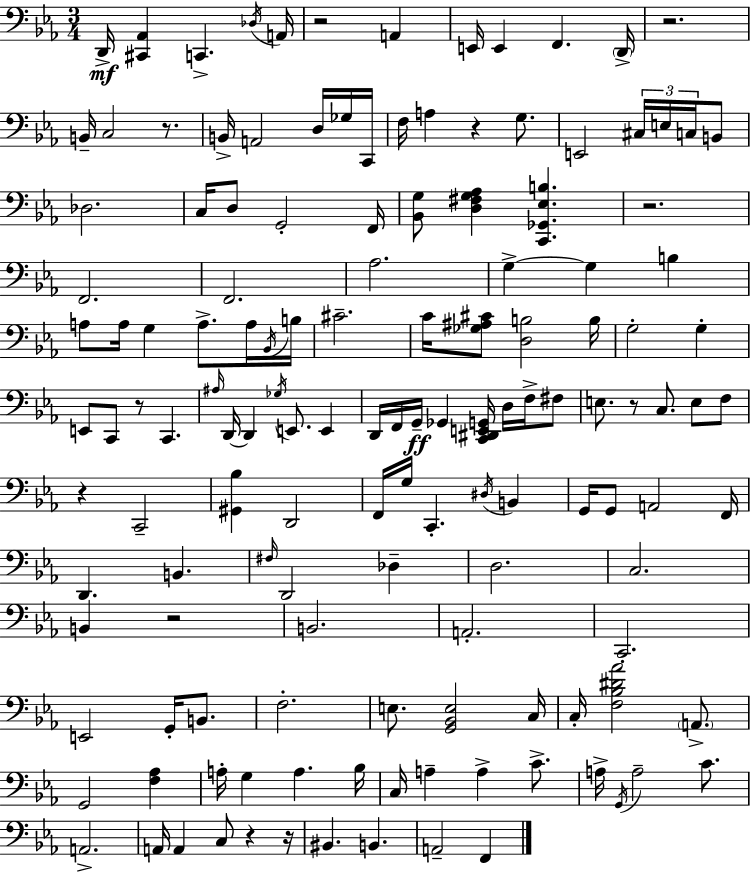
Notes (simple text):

D2/s [C#2,Ab2]/q C2/q. {Db3/s} A2/s R/h A2/q E2/s E2/q F2/q. D2/s R/h. B2/s C3/h R/e. B2/s A2/h D3/s Gb3/s C2/s F3/s A3/q R/q G3/e. E2/h 3(C#3/s E3/s C3/s) B2/e Db3/h. C3/s D3/e G2/h F2/s [Bb2,G3]/e [D3,F#3,G3,Ab3]/q [C2,Gb2,Eb3,B3]/q. R/h. F2/h. F2/h. Ab3/h. G3/q G3/q B3/q A3/e A3/s G3/q A3/e. A3/s {Bb2/s} B3/s C#4/h. C4/s [Gb3,A#3,C#4]/e [D3,B3]/h B3/s G3/h G3/q E2/e C2/e R/e C2/q. {A#3/s} D2/s D2/q {Gb3/s} E2/e. E2/q D2/s F2/s G2/s Gb2/q [C2,D#2,E2,G2]/s D3/s F3/s F#3/e E3/e. R/e C3/e. E3/e F3/e R/q C2/h [G#2,Bb3]/q D2/h F2/s G3/s C2/q. {D#3/s} B2/q G2/s G2/e A2/h F2/s D2/q. B2/q. {F#3/s} D2/h Db3/q D3/h. C3/h. B2/q R/h B2/h. A2/h. C2/h. E2/h G2/s B2/e. F3/h. E3/e. [G2,Bb2,E3]/h C3/s C3/s [F3,Bb3,D#4,Ab4]/h A2/e. G2/h [F3,Ab3]/q A3/s G3/q A3/q. Bb3/s C3/s A3/q A3/q C4/e. A3/s {G2/s} A3/h C4/e. A2/h. A2/s A2/q C3/e R/q R/s B#2/q. B2/q. A2/h F2/q